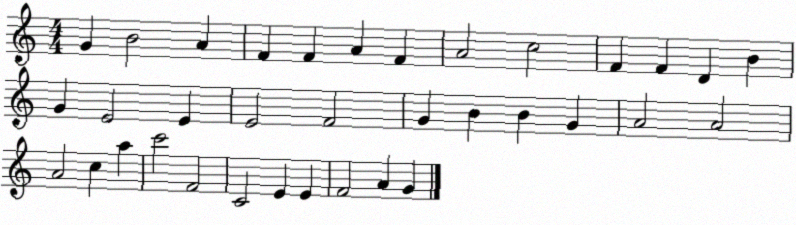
X:1
T:
M:4/4
L:1/8
K:C
G2 B4 A2 | F2 F2 A2 F2 | A4 c4 | F2 F2 D2 B2 |
G2 E4 E2 | E4 F4 | G2 B2 B2 G2 | A4 A4 |
A4 c2 a2 | c'4 F4 | C4 E2 E2 | F4 A2 G2 |]